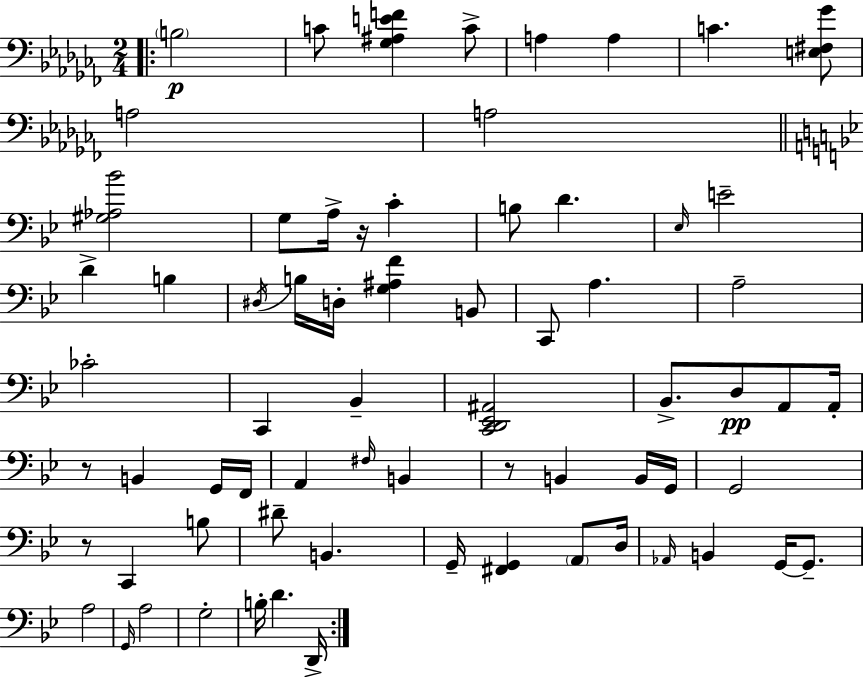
B3/h C4/e [Gb3,A#3,E4,F4]/q C4/e A3/q A3/q C4/q. [E3,F#3,Gb4]/e A3/h A3/h [G#3,Ab3,Bb4]/h G3/e A3/s R/s C4/q B3/e D4/q. {Eb3/s} E4/h D4/q B3/q {D#3/s} B3/s D3/s [G3,A#3,F4]/q B2/e C2/e A3/q. A3/h Cb4/h C2/q Bb2/q [C2,D2,Eb2,A#2]/h Bb2/e. D3/e A2/e A2/s R/e B2/q G2/s F2/s A2/q {F#3/s} B2/q R/e B2/q B2/s G2/s G2/h R/e C2/q B3/e D#4/e B2/q. G2/s [F#2,G2]/q A2/e D3/s {Ab2/s} B2/q G2/s G2/e. A3/h {G2/s} A3/h G3/h B3/s D4/q. D2/s